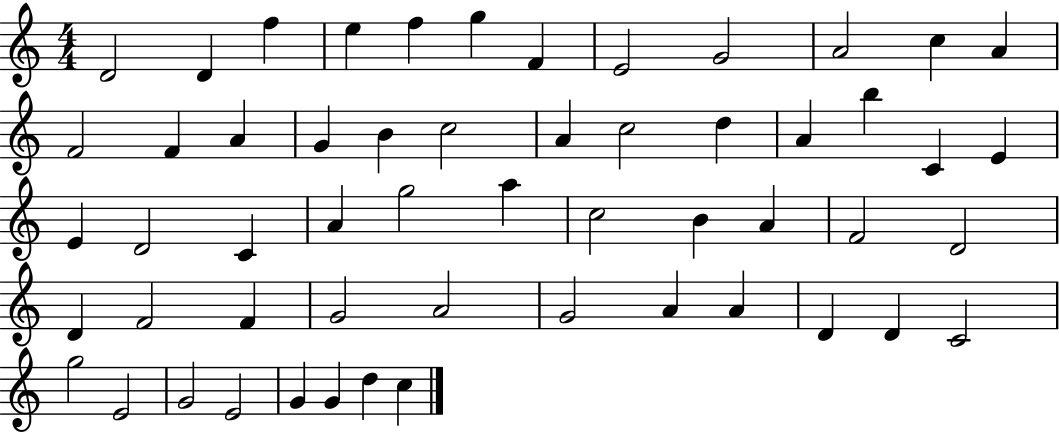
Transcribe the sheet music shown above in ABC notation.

X:1
T:
M:4/4
L:1/8
K:C
D4 D2 f2 | e2 f2 g2 F2 | E4 G4 | A4 c2 A2 |
F4 F2 A2 | G2 B2 c4 | A2 c4 d2 | A2 b2 C2 E2 |
E2 D4 C2 | A2 g4 a2 | c4 B2 A2 | F4 D4 |
D2 F4 F2 | G4 A4 | G4 A2 A2 | D2 D2 C4 |
g4 E4 | G4 E4 | G2 G2 d2 c2 |]